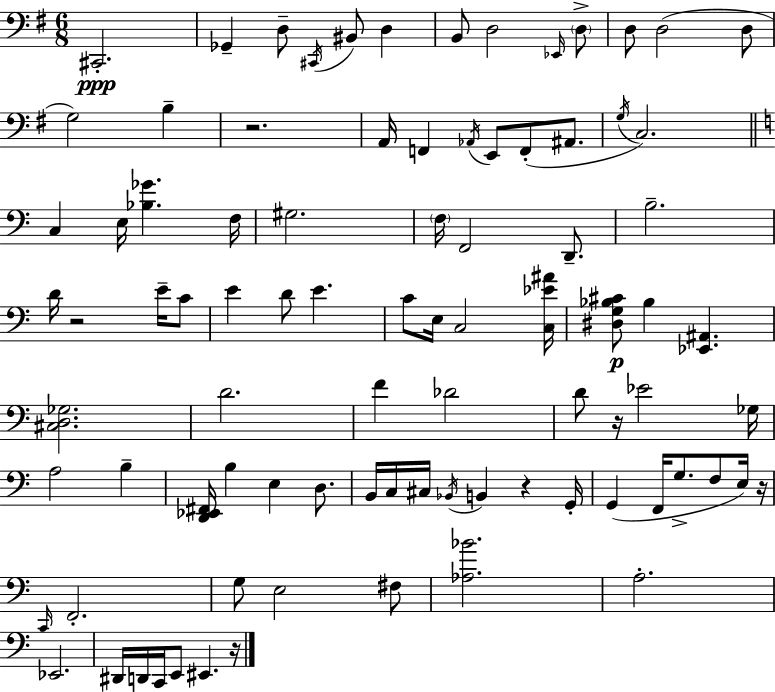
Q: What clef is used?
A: bass